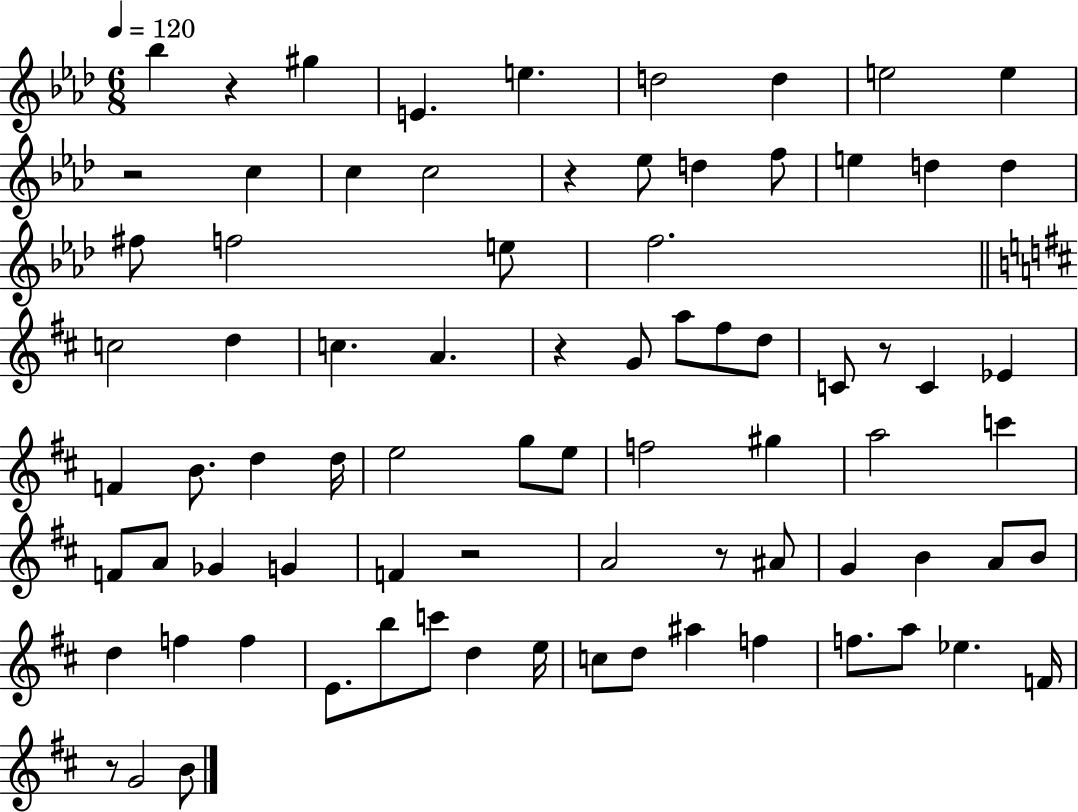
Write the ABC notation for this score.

X:1
T:
M:6/8
L:1/8
Q:1/4=120
K:Ab
b2 z2 ^g2 | =E3 =e3 | =d4 =d2 | =e4 =e2 |
z4 c2 | c2 c4 | z2 e =d2 f | =e2 =d2 =d2 |
^f =f4 =e | f6 ||
K:Bm
=c4 d2 | =c3 A3 | z2 G a f d | =C z =C2 _E2 |
=F2 B3/2 d2 d/2 | e4 g e | =f4 ^g2 | a4 =c'2 |
=F A _G2 =G2 | =F2 z4 | A4 z ^A | G2 B2 A B |
d2 =f2 =f2 | E3/2 b =c' d2 e/2 | =c d ^a2 =f2 | =f3/2 a _e3 =F/2 |
z G4 B |]